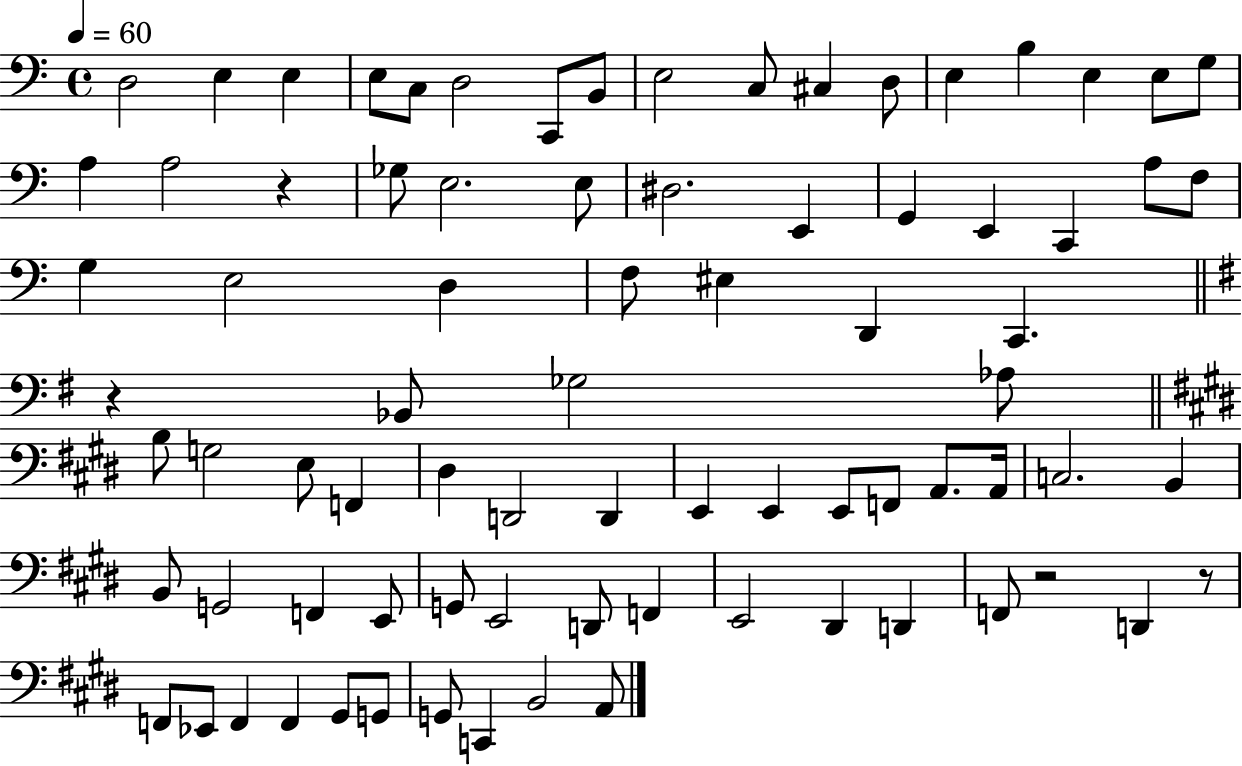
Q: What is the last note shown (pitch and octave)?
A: A2